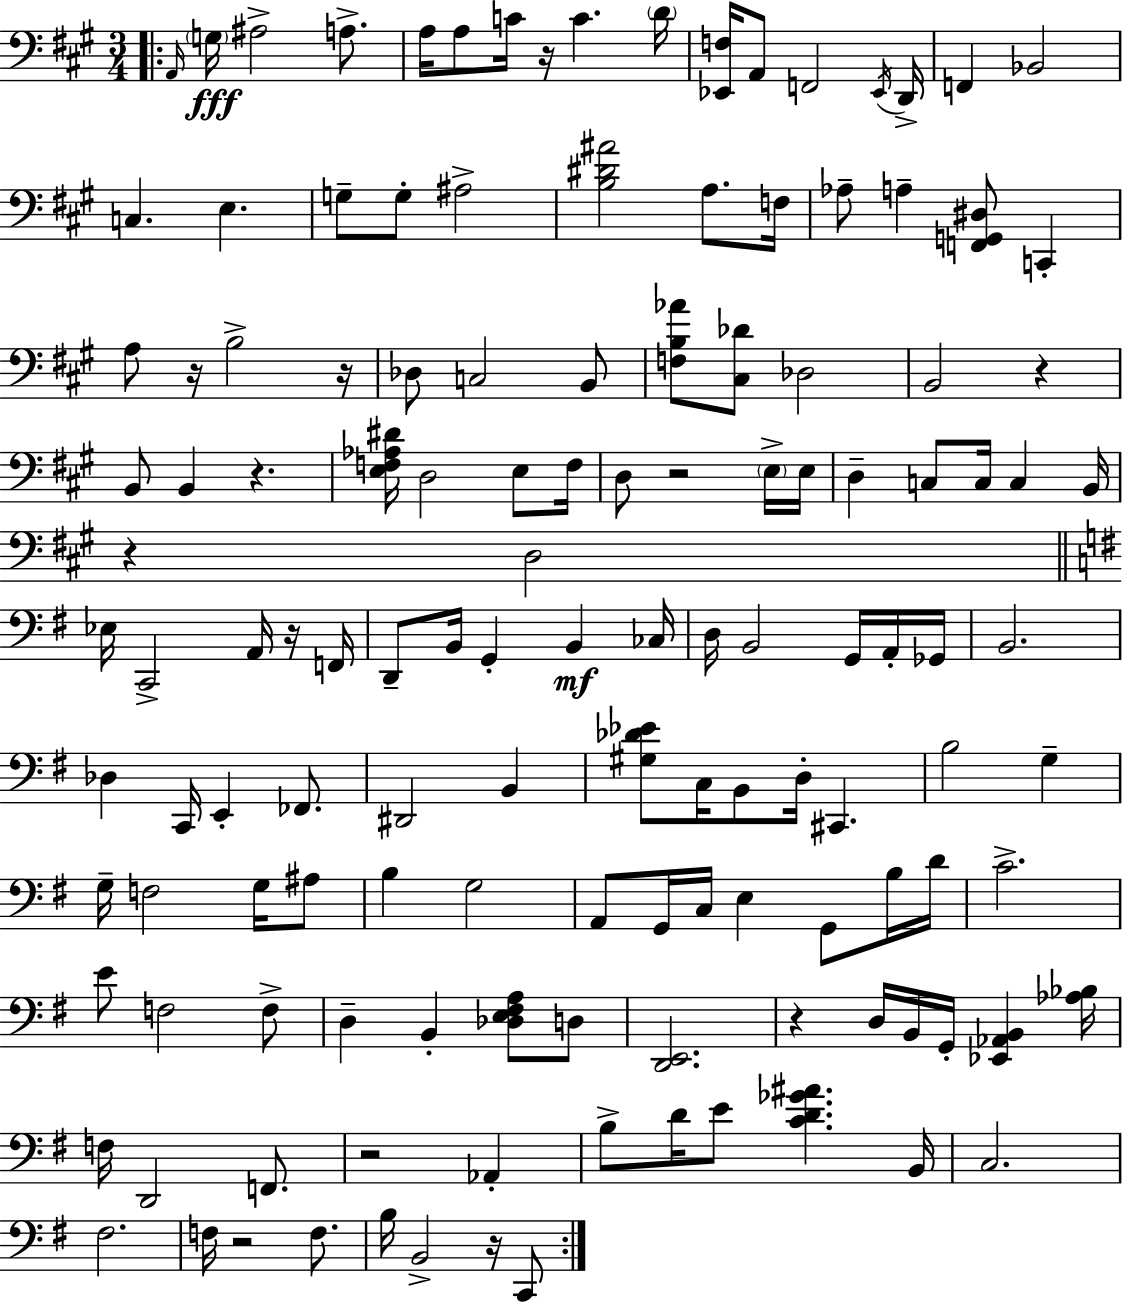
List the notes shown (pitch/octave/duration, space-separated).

{A2/s} G3/s A#3/h A3/e. A3/s A3/e C4/s R/s C4/q. D4/s [Eb2,F3]/s A2/e F2/h {Eb2/s} D2/s F2/q Bb2/h C3/q. E3/q. G3/e G3/e A#3/h [B3,D#4,A#4]/h A3/e. F3/s Ab3/e A3/q [F2,G2,D#3]/e C2/q A3/e R/s B3/h R/s Db3/e C3/h B2/e [F3,B3,Ab4]/e [C#3,Db4]/e Db3/h B2/h R/q B2/e B2/q R/q. [E3,F3,Ab3,D#4]/s D3/h E3/e F3/s D3/e R/h E3/s E3/s D3/q C3/e C3/s C3/q B2/s R/q D3/h Eb3/s C2/h A2/s R/s F2/s D2/e B2/s G2/q B2/q Cb3/s D3/s B2/h G2/s A2/s Gb2/s B2/h. Db3/q C2/s E2/q Fb2/e. D#2/h B2/q [G#3,Db4,Eb4]/e C3/s B2/e D3/s C#2/q. B3/h G3/q G3/s F3/h G3/s A#3/e B3/q G3/h A2/e G2/s C3/s E3/q G2/e B3/s D4/s C4/h. E4/e F3/h F3/e D3/q B2/q [Db3,E3,F#3,A3]/e D3/e [D2,E2]/h. R/q D3/s B2/s G2/s [Eb2,Ab2,B2]/q [Ab3,Bb3]/s F3/s D2/h F2/e. R/h Ab2/q B3/e D4/s E4/e [C4,D4,Gb4,A#4]/q. B2/s C3/h. F#3/h. F3/s R/h F3/e. B3/s B2/h R/s C2/e